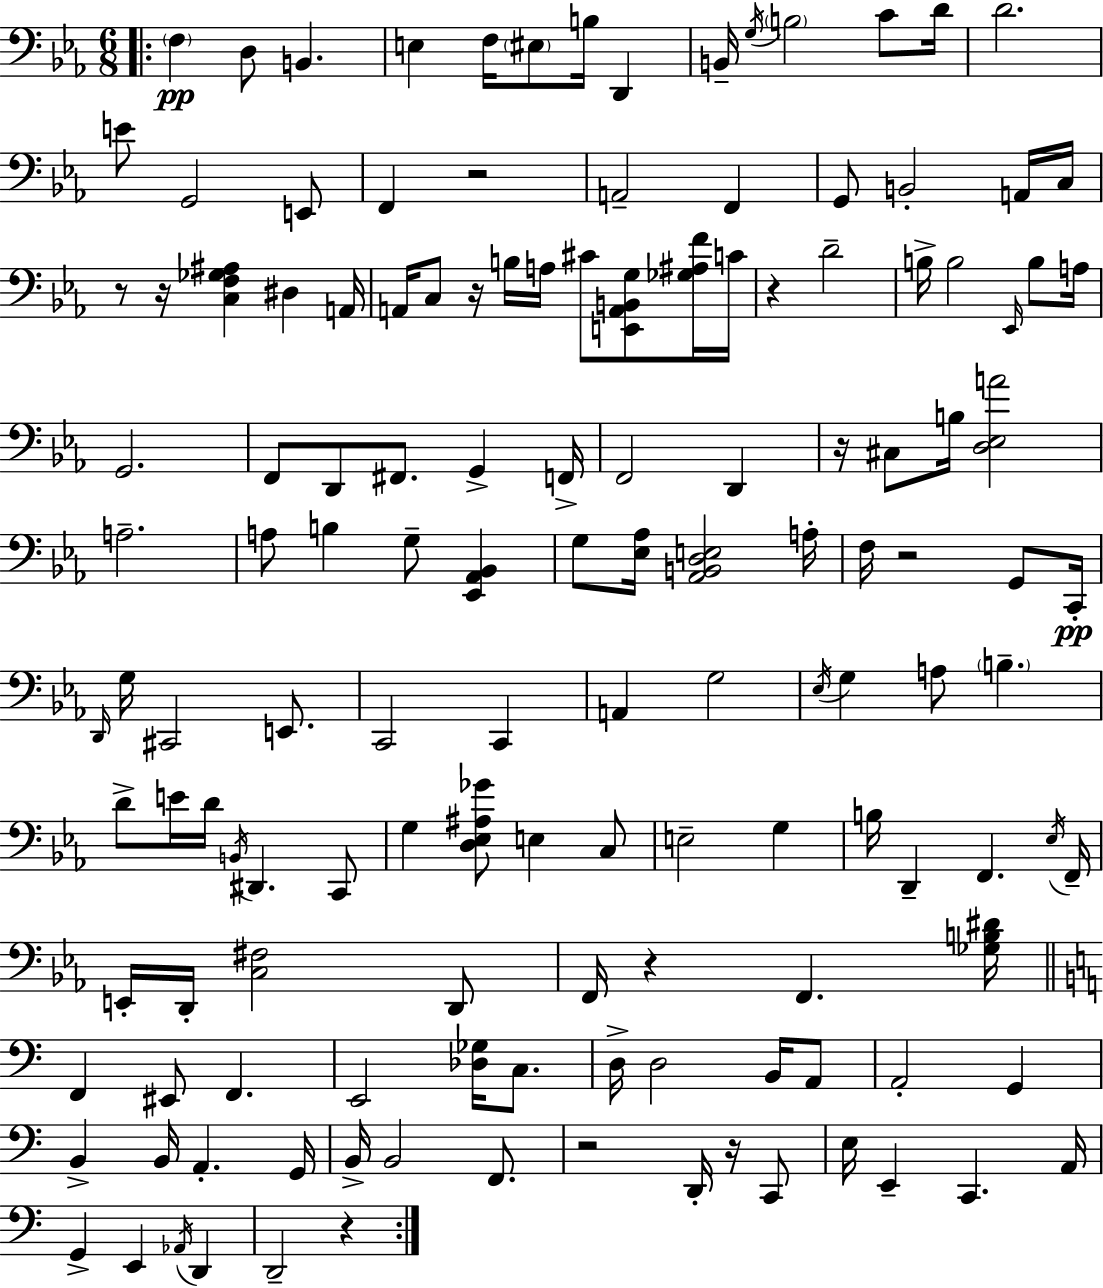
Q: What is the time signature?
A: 6/8